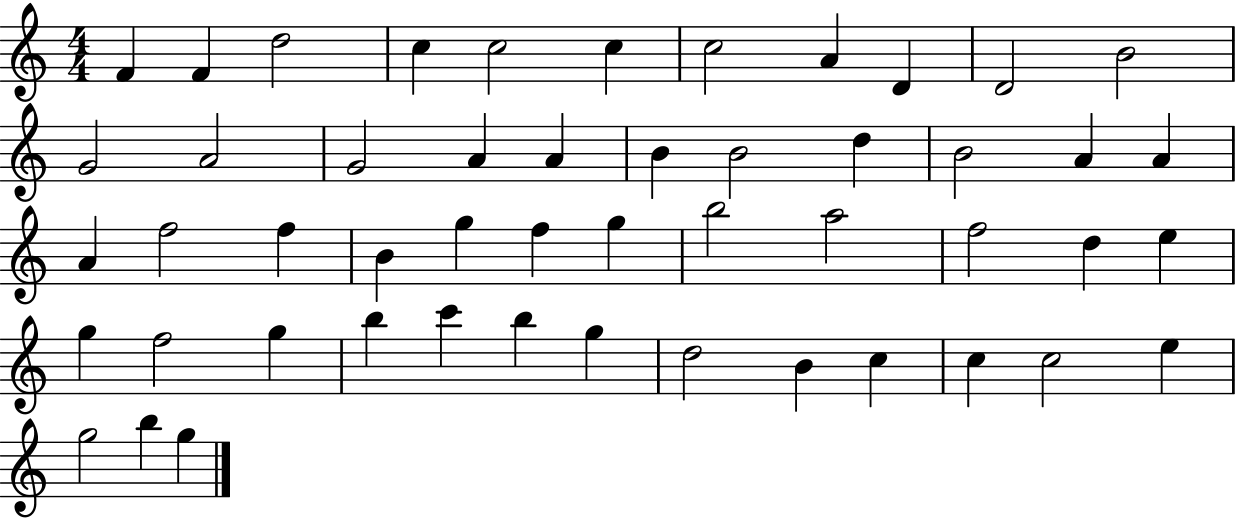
{
  \clef treble
  \numericTimeSignature
  \time 4/4
  \key c \major
  f'4 f'4 d''2 | c''4 c''2 c''4 | c''2 a'4 d'4 | d'2 b'2 | \break g'2 a'2 | g'2 a'4 a'4 | b'4 b'2 d''4 | b'2 a'4 a'4 | \break a'4 f''2 f''4 | b'4 g''4 f''4 g''4 | b''2 a''2 | f''2 d''4 e''4 | \break g''4 f''2 g''4 | b''4 c'''4 b''4 g''4 | d''2 b'4 c''4 | c''4 c''2 e''4 | \break g''2 b''4 g''4 | \bar "|."
}